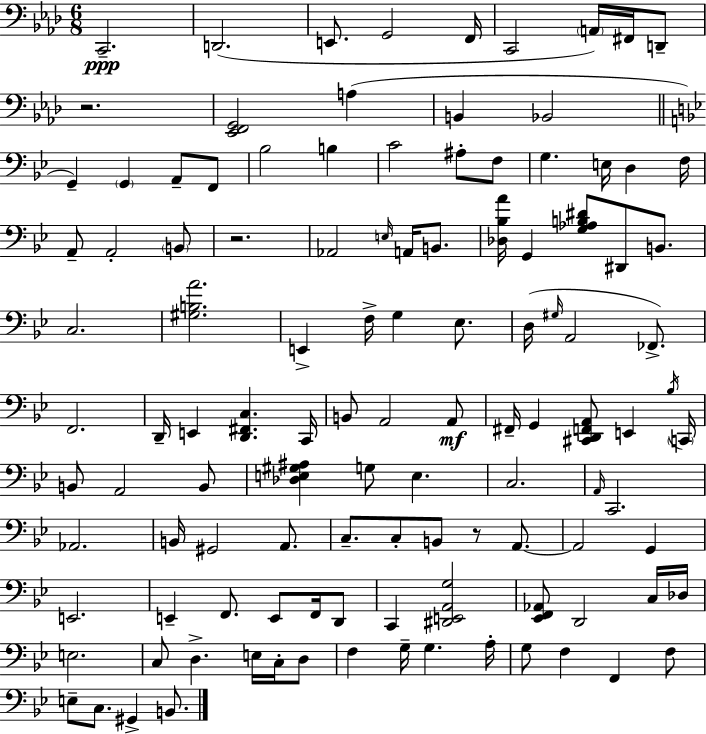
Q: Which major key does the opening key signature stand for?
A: Ab major